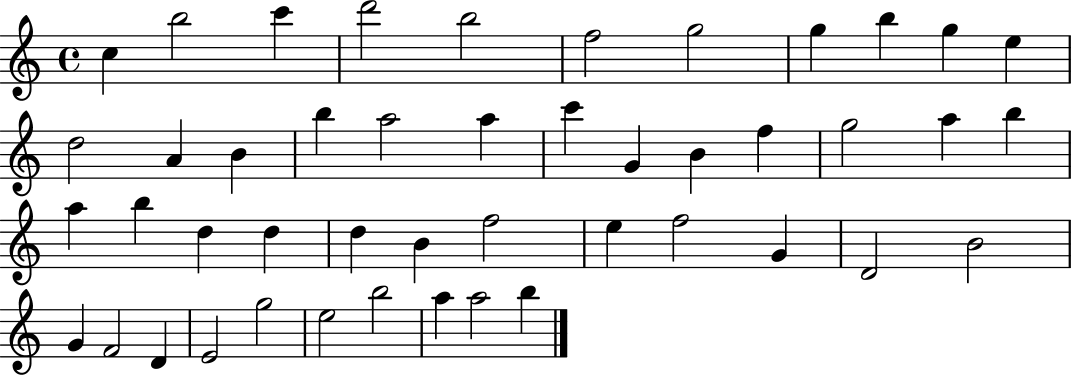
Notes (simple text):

C5/q B5/h C6/q D6/h B5/h F5/h G5/h G5/q B5/q G5/q E5/q D5/h A4/q B4/q B5/q A5/h A5/q C6/q G4/q B4/q F5/q G5/h A5/q B5/q A5/q B5/q D5/q D5/q D5/q B4/q F5/h E5/q F5/h G4/q D4/h B4/h G4/q F4/h D4/q E4/h G5/h E5/h B5/h A5/q A5/h B5/q